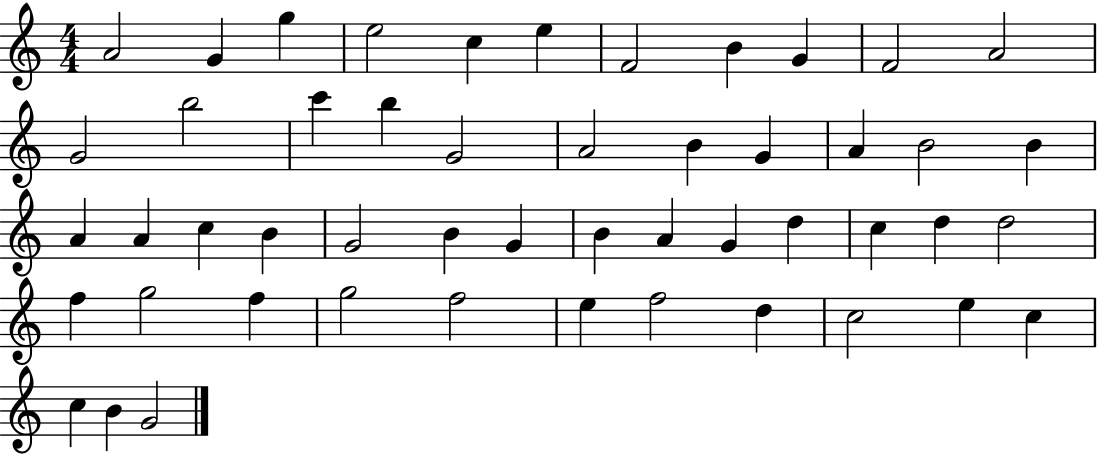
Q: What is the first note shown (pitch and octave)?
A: A4